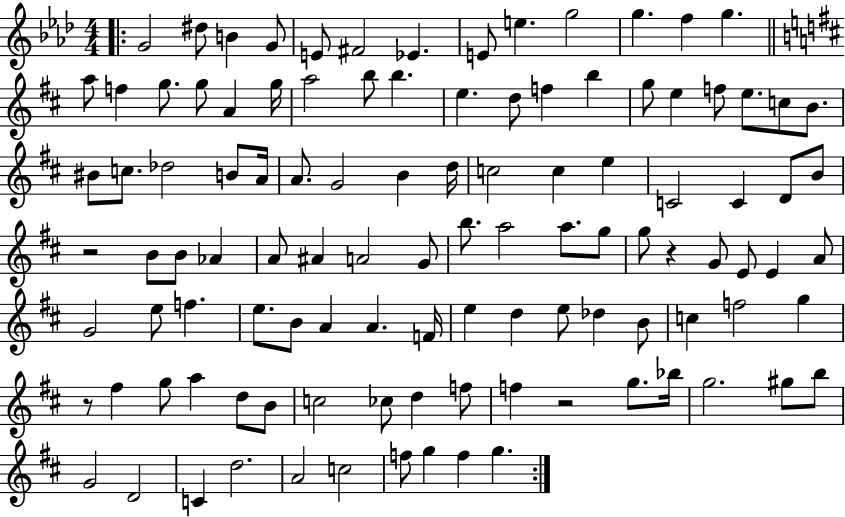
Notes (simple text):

G4/h D#5/e B4/q G4/e E4/e F#4/h Eb4/q. E4/e E5/q. G5/h G5/q. F5/q G5/q. A5/e F5/q G5/e. G5/e A4/q G5/s A5/h B5/e B5/q. E5/q. D5/e F5/q B5/q G5/e E5/q F5/e E5/e. C5/e B4/e. B#4/e C5/e. Db5/h B4/e A4/s A4/e. G4/h B4/q D5/s C5/h C5/q E5/q C4/h C4/q D4/e B4/e R/h B4/e B4/e Ab4/q A4/e A#4/q A4/h G4/e B5/e. A5/h A5/e. G5/e G5/e R/q G4/e E4/e E4/q A4/e G4/h E5/e F5/q. E5/e. B4/e A4/q A4/q. F4/s E5/q D5/q E5/e Db5/q B4/e C5/q F5/h G5/q R/e F#5/q G5/e A5/q D5/e B4/e C5/h Cb5/e D5/q F5/e F5/q R/h G5/e. Bb5/s G5/h. G#5/e B5/e G4/h D4/h C4/q D5/h. A4/h C5/h F5/e G5/q F5/q G5/q.